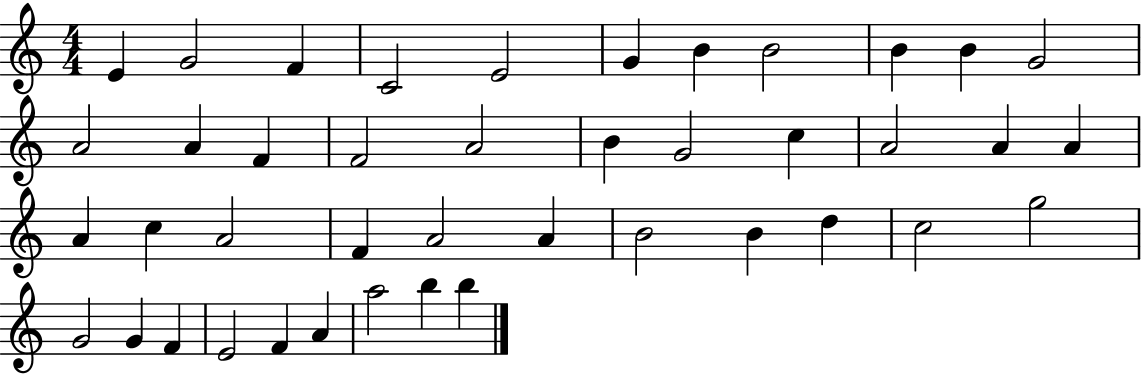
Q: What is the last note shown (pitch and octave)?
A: B5